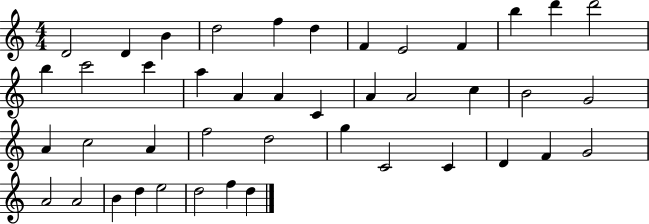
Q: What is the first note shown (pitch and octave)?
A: D4